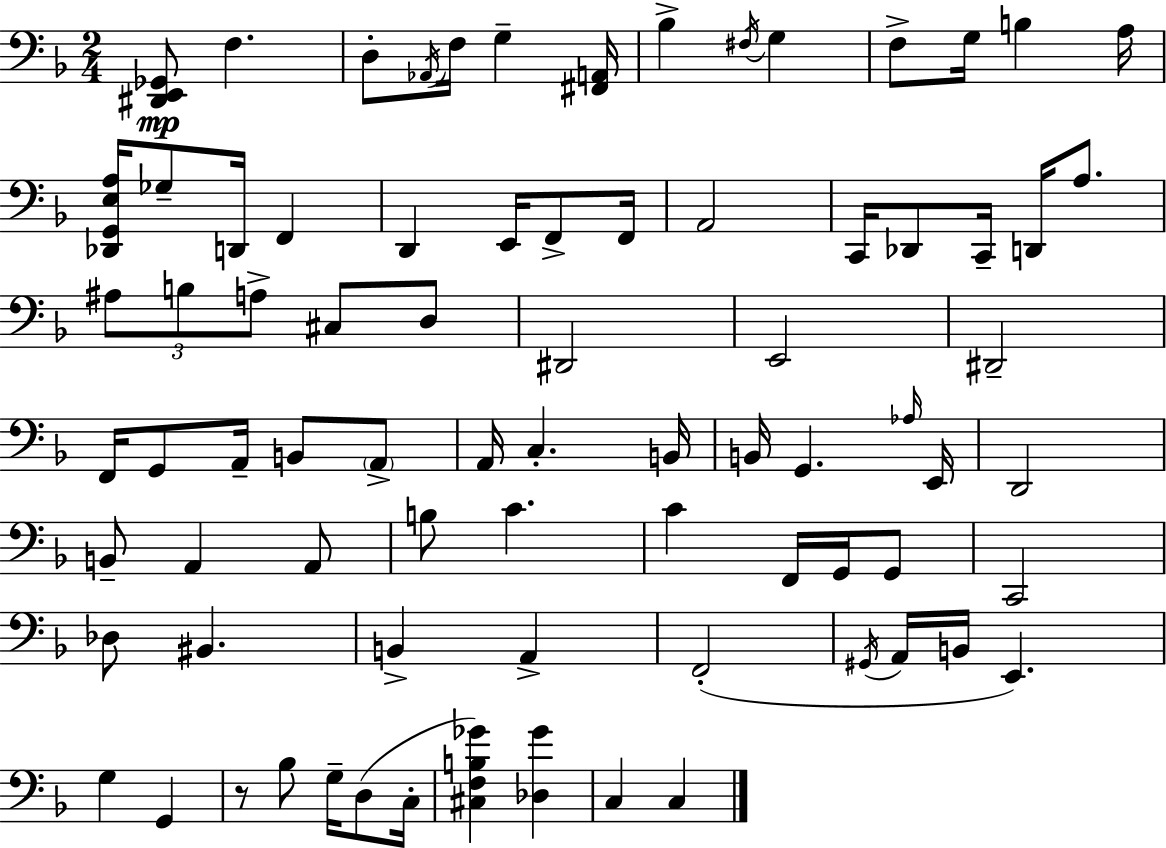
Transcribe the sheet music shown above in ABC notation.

X:1
T:
M:2/4
L:1/8
K:Dm clef=bass
!mp![^D,,E,,_G,,] F,3 | .D, {/_A,,/2} F,/2 !tenuto!G,2 [^F,,=A,,]/2 | !accent!B,2 {/^F,/2} G,2 | !accent!F, G,/2 =B,2 A,/2 |
[_D,,G,,E,A,]/2 !tenuto!_G, =D,,/2 F,,2 | D,,2 E,,/2 !accent!F,, F,,/2 | A,,4 | C,,/2 _D,, !tenuto!C,,/2 =D,,/2 A,3/2 |
(3^A, =B, !accent!=A, ^C, D, | ^D,,4 | E,,4 | !tenuto!^D,,4 |
F,,/2 G,, !tenuto!A,,/2 =B,, !accent!A,, | A,,/2 .C,3 =B,,/2 | =B,,/2 G,,3 {_A,/2} E,,/2 | D,,4 |
!tenuto!=B,, A,,2 A,, | =B, C3 | C2 F,,/2 G,,/2 G,, | C,,4 |
_D, ^B,,3 | !accent!=B,,2 !accent!A,,2 | (.F,,4 | {/^G,,/2} A,,/2 =B,,/2 E,,3) |
G,2 G,,2 | z B, !tenuto!G,/2 (D, .C,/2 | [^C,F,=B,_G]2) [_D,_G]2 | C,2 C,2 |]